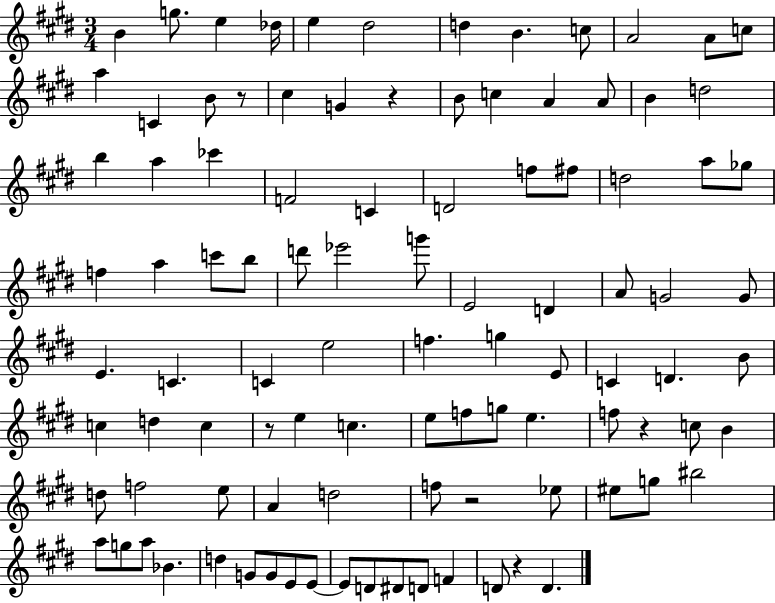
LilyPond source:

{
  \clef treble
  \numericTimeSignature
  \time 3/4
  \key e \major
  b'4 g''8. e''4 des''16 | e''4 dis''2 | d''4 b'4. c''8 | a'2 a'8 c''8 | \break a''4 c'4 b'8 r8 | cis''4 g'4 r4 | b'8 c''4 a'4 a'8 | b'4 d''2 | \break b''4 a''4 ces'''4 | f'2 c'4 | d'2 f''8 fis''8 | d''2 a''8 ges''8 | \break f''4 a''4 c'''8 b''8 | d'''8 ees'''2 g'''8 | e'2 d'4 | a'8 g'2 g'8 | \break e'4. c'4. | c'4 e''2 | f''4. g''4 e'8 | c'4 d'4. b'8 | \break c''4 d''4 c''4 | r8 e''4 c''4. | e''8 f''8 g''8 e''4. | f''8 r4 c''8 b'4 | \break d''8 f''2 e''8 | a'4 d''2 | f''8 r2 ees''8 | eis''8 g''8 bis''2 | \break a''8 g''8 a''8 bes'4. | d''4 g'8 g'8 e'8 e'8~ | e'8 d'8 dis'8 d'8 f'4 | d'8 r4 d'4. | \break \bar "|."
}